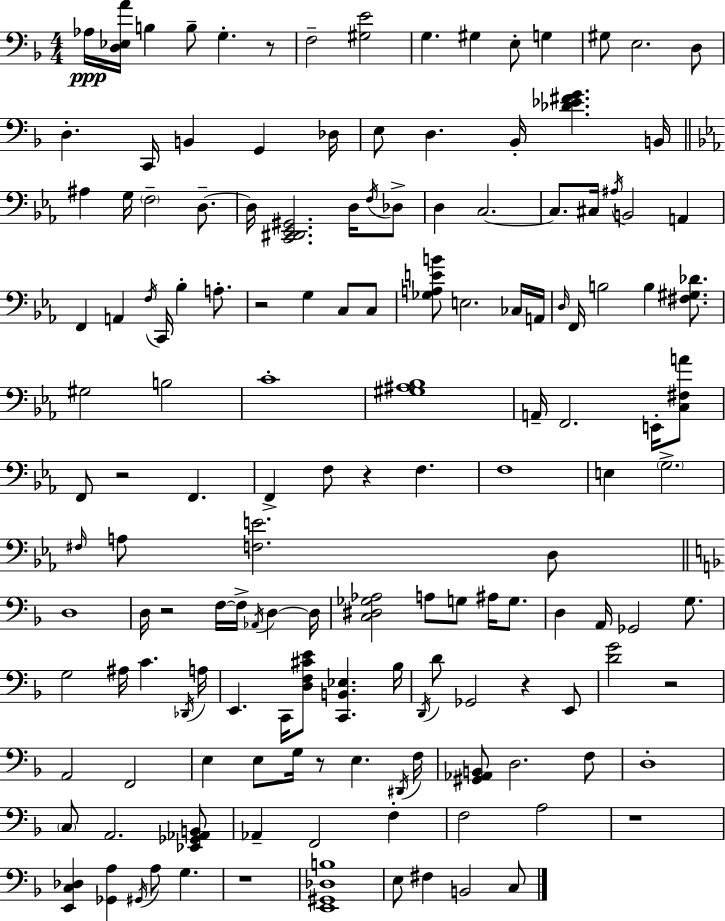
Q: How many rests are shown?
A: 10